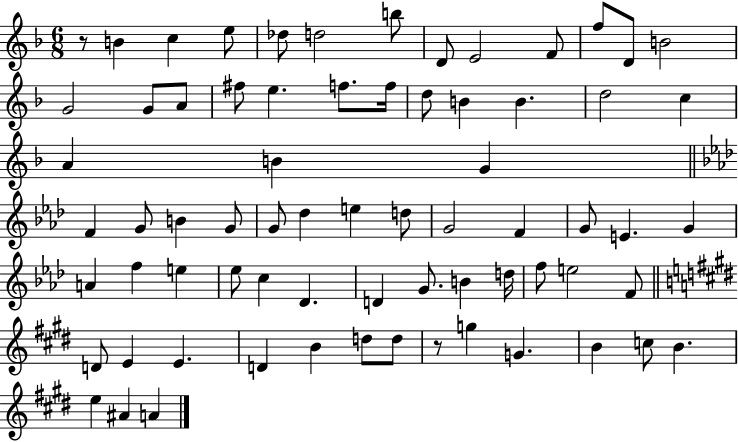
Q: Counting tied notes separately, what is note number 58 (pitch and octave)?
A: B4